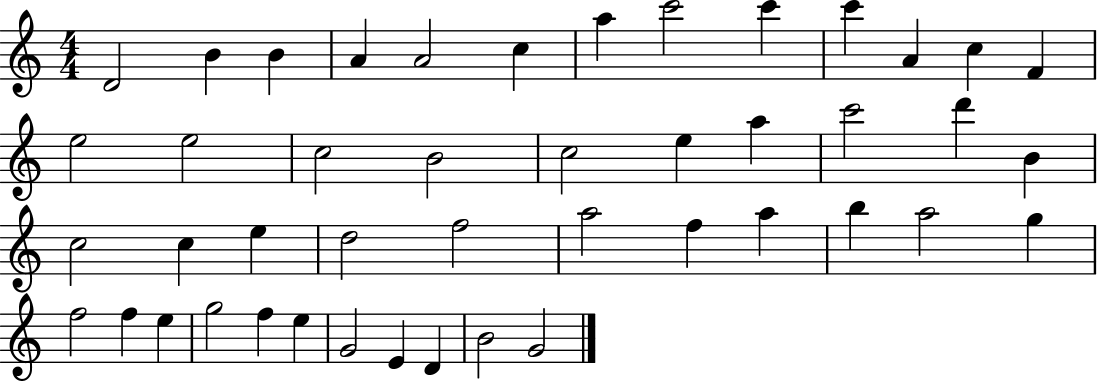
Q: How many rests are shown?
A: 0